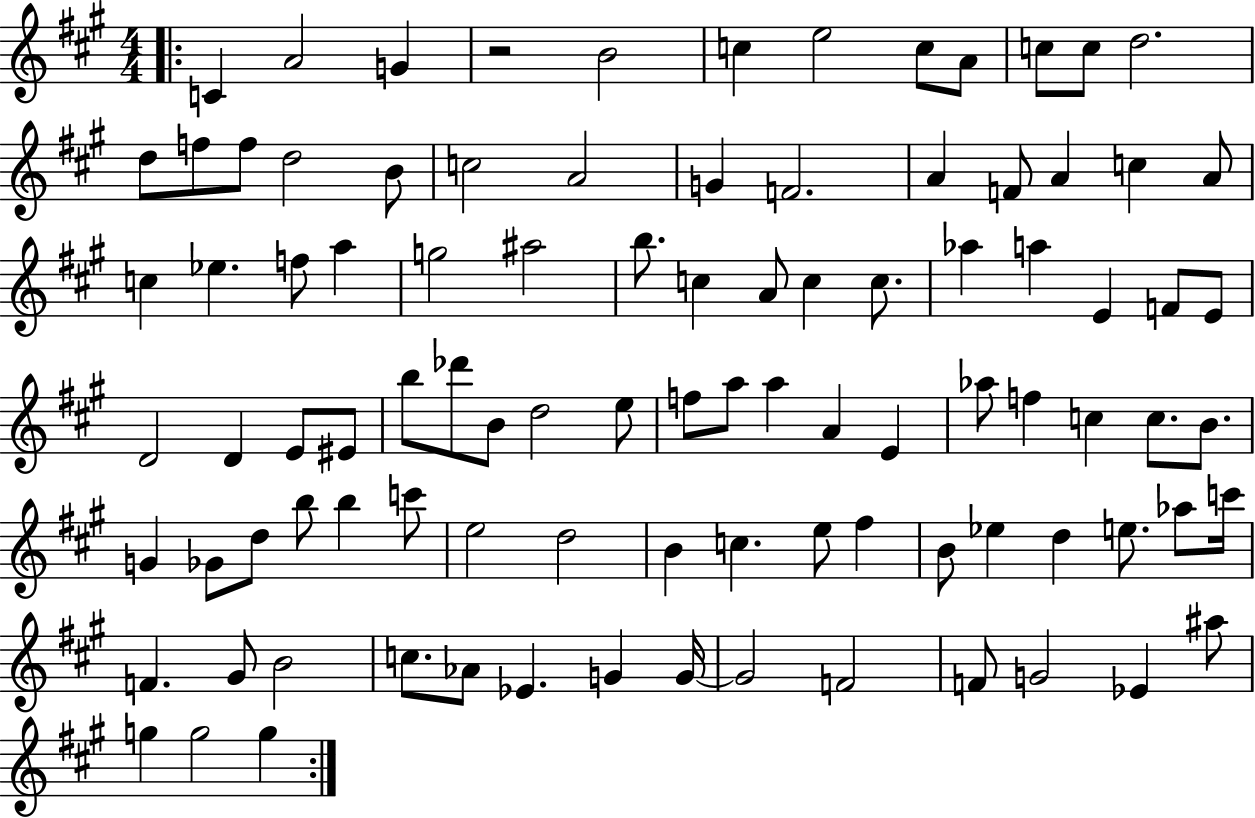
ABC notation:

X:1
T:
M:4/4
L:1/8
K:A
|: =C2 A4 =G2 | z4 B4 | =c2 e4 =c A | =c =c d6 |
d =f =f d4 B | =c4 A4 | =G2 =F6 | A2 =F A2 =c2 A |
=c2 _e3 =f a2 | =g4 ^a4 | b3/2 =c2 A =c2 =c3/2 | _a2 =a2 E2 =F E |
D4 D2 E ^E | b _d' B =d4 e | =f a a2 A2 E2 | _a =f2 =c2 =c3/2 B3/2 |
=G2 _G d b b2 =c' | e4 d4 | B2 =c3 e f2 | B _e2 d2 =e3/2 _a =c'/2 |
=F3 G B4 | =c3/2 _A _E3 =G2 =G/2- | =G4 =F4 | =F =G4 _E2 ^a |
=g2 =g4 =g2 :|